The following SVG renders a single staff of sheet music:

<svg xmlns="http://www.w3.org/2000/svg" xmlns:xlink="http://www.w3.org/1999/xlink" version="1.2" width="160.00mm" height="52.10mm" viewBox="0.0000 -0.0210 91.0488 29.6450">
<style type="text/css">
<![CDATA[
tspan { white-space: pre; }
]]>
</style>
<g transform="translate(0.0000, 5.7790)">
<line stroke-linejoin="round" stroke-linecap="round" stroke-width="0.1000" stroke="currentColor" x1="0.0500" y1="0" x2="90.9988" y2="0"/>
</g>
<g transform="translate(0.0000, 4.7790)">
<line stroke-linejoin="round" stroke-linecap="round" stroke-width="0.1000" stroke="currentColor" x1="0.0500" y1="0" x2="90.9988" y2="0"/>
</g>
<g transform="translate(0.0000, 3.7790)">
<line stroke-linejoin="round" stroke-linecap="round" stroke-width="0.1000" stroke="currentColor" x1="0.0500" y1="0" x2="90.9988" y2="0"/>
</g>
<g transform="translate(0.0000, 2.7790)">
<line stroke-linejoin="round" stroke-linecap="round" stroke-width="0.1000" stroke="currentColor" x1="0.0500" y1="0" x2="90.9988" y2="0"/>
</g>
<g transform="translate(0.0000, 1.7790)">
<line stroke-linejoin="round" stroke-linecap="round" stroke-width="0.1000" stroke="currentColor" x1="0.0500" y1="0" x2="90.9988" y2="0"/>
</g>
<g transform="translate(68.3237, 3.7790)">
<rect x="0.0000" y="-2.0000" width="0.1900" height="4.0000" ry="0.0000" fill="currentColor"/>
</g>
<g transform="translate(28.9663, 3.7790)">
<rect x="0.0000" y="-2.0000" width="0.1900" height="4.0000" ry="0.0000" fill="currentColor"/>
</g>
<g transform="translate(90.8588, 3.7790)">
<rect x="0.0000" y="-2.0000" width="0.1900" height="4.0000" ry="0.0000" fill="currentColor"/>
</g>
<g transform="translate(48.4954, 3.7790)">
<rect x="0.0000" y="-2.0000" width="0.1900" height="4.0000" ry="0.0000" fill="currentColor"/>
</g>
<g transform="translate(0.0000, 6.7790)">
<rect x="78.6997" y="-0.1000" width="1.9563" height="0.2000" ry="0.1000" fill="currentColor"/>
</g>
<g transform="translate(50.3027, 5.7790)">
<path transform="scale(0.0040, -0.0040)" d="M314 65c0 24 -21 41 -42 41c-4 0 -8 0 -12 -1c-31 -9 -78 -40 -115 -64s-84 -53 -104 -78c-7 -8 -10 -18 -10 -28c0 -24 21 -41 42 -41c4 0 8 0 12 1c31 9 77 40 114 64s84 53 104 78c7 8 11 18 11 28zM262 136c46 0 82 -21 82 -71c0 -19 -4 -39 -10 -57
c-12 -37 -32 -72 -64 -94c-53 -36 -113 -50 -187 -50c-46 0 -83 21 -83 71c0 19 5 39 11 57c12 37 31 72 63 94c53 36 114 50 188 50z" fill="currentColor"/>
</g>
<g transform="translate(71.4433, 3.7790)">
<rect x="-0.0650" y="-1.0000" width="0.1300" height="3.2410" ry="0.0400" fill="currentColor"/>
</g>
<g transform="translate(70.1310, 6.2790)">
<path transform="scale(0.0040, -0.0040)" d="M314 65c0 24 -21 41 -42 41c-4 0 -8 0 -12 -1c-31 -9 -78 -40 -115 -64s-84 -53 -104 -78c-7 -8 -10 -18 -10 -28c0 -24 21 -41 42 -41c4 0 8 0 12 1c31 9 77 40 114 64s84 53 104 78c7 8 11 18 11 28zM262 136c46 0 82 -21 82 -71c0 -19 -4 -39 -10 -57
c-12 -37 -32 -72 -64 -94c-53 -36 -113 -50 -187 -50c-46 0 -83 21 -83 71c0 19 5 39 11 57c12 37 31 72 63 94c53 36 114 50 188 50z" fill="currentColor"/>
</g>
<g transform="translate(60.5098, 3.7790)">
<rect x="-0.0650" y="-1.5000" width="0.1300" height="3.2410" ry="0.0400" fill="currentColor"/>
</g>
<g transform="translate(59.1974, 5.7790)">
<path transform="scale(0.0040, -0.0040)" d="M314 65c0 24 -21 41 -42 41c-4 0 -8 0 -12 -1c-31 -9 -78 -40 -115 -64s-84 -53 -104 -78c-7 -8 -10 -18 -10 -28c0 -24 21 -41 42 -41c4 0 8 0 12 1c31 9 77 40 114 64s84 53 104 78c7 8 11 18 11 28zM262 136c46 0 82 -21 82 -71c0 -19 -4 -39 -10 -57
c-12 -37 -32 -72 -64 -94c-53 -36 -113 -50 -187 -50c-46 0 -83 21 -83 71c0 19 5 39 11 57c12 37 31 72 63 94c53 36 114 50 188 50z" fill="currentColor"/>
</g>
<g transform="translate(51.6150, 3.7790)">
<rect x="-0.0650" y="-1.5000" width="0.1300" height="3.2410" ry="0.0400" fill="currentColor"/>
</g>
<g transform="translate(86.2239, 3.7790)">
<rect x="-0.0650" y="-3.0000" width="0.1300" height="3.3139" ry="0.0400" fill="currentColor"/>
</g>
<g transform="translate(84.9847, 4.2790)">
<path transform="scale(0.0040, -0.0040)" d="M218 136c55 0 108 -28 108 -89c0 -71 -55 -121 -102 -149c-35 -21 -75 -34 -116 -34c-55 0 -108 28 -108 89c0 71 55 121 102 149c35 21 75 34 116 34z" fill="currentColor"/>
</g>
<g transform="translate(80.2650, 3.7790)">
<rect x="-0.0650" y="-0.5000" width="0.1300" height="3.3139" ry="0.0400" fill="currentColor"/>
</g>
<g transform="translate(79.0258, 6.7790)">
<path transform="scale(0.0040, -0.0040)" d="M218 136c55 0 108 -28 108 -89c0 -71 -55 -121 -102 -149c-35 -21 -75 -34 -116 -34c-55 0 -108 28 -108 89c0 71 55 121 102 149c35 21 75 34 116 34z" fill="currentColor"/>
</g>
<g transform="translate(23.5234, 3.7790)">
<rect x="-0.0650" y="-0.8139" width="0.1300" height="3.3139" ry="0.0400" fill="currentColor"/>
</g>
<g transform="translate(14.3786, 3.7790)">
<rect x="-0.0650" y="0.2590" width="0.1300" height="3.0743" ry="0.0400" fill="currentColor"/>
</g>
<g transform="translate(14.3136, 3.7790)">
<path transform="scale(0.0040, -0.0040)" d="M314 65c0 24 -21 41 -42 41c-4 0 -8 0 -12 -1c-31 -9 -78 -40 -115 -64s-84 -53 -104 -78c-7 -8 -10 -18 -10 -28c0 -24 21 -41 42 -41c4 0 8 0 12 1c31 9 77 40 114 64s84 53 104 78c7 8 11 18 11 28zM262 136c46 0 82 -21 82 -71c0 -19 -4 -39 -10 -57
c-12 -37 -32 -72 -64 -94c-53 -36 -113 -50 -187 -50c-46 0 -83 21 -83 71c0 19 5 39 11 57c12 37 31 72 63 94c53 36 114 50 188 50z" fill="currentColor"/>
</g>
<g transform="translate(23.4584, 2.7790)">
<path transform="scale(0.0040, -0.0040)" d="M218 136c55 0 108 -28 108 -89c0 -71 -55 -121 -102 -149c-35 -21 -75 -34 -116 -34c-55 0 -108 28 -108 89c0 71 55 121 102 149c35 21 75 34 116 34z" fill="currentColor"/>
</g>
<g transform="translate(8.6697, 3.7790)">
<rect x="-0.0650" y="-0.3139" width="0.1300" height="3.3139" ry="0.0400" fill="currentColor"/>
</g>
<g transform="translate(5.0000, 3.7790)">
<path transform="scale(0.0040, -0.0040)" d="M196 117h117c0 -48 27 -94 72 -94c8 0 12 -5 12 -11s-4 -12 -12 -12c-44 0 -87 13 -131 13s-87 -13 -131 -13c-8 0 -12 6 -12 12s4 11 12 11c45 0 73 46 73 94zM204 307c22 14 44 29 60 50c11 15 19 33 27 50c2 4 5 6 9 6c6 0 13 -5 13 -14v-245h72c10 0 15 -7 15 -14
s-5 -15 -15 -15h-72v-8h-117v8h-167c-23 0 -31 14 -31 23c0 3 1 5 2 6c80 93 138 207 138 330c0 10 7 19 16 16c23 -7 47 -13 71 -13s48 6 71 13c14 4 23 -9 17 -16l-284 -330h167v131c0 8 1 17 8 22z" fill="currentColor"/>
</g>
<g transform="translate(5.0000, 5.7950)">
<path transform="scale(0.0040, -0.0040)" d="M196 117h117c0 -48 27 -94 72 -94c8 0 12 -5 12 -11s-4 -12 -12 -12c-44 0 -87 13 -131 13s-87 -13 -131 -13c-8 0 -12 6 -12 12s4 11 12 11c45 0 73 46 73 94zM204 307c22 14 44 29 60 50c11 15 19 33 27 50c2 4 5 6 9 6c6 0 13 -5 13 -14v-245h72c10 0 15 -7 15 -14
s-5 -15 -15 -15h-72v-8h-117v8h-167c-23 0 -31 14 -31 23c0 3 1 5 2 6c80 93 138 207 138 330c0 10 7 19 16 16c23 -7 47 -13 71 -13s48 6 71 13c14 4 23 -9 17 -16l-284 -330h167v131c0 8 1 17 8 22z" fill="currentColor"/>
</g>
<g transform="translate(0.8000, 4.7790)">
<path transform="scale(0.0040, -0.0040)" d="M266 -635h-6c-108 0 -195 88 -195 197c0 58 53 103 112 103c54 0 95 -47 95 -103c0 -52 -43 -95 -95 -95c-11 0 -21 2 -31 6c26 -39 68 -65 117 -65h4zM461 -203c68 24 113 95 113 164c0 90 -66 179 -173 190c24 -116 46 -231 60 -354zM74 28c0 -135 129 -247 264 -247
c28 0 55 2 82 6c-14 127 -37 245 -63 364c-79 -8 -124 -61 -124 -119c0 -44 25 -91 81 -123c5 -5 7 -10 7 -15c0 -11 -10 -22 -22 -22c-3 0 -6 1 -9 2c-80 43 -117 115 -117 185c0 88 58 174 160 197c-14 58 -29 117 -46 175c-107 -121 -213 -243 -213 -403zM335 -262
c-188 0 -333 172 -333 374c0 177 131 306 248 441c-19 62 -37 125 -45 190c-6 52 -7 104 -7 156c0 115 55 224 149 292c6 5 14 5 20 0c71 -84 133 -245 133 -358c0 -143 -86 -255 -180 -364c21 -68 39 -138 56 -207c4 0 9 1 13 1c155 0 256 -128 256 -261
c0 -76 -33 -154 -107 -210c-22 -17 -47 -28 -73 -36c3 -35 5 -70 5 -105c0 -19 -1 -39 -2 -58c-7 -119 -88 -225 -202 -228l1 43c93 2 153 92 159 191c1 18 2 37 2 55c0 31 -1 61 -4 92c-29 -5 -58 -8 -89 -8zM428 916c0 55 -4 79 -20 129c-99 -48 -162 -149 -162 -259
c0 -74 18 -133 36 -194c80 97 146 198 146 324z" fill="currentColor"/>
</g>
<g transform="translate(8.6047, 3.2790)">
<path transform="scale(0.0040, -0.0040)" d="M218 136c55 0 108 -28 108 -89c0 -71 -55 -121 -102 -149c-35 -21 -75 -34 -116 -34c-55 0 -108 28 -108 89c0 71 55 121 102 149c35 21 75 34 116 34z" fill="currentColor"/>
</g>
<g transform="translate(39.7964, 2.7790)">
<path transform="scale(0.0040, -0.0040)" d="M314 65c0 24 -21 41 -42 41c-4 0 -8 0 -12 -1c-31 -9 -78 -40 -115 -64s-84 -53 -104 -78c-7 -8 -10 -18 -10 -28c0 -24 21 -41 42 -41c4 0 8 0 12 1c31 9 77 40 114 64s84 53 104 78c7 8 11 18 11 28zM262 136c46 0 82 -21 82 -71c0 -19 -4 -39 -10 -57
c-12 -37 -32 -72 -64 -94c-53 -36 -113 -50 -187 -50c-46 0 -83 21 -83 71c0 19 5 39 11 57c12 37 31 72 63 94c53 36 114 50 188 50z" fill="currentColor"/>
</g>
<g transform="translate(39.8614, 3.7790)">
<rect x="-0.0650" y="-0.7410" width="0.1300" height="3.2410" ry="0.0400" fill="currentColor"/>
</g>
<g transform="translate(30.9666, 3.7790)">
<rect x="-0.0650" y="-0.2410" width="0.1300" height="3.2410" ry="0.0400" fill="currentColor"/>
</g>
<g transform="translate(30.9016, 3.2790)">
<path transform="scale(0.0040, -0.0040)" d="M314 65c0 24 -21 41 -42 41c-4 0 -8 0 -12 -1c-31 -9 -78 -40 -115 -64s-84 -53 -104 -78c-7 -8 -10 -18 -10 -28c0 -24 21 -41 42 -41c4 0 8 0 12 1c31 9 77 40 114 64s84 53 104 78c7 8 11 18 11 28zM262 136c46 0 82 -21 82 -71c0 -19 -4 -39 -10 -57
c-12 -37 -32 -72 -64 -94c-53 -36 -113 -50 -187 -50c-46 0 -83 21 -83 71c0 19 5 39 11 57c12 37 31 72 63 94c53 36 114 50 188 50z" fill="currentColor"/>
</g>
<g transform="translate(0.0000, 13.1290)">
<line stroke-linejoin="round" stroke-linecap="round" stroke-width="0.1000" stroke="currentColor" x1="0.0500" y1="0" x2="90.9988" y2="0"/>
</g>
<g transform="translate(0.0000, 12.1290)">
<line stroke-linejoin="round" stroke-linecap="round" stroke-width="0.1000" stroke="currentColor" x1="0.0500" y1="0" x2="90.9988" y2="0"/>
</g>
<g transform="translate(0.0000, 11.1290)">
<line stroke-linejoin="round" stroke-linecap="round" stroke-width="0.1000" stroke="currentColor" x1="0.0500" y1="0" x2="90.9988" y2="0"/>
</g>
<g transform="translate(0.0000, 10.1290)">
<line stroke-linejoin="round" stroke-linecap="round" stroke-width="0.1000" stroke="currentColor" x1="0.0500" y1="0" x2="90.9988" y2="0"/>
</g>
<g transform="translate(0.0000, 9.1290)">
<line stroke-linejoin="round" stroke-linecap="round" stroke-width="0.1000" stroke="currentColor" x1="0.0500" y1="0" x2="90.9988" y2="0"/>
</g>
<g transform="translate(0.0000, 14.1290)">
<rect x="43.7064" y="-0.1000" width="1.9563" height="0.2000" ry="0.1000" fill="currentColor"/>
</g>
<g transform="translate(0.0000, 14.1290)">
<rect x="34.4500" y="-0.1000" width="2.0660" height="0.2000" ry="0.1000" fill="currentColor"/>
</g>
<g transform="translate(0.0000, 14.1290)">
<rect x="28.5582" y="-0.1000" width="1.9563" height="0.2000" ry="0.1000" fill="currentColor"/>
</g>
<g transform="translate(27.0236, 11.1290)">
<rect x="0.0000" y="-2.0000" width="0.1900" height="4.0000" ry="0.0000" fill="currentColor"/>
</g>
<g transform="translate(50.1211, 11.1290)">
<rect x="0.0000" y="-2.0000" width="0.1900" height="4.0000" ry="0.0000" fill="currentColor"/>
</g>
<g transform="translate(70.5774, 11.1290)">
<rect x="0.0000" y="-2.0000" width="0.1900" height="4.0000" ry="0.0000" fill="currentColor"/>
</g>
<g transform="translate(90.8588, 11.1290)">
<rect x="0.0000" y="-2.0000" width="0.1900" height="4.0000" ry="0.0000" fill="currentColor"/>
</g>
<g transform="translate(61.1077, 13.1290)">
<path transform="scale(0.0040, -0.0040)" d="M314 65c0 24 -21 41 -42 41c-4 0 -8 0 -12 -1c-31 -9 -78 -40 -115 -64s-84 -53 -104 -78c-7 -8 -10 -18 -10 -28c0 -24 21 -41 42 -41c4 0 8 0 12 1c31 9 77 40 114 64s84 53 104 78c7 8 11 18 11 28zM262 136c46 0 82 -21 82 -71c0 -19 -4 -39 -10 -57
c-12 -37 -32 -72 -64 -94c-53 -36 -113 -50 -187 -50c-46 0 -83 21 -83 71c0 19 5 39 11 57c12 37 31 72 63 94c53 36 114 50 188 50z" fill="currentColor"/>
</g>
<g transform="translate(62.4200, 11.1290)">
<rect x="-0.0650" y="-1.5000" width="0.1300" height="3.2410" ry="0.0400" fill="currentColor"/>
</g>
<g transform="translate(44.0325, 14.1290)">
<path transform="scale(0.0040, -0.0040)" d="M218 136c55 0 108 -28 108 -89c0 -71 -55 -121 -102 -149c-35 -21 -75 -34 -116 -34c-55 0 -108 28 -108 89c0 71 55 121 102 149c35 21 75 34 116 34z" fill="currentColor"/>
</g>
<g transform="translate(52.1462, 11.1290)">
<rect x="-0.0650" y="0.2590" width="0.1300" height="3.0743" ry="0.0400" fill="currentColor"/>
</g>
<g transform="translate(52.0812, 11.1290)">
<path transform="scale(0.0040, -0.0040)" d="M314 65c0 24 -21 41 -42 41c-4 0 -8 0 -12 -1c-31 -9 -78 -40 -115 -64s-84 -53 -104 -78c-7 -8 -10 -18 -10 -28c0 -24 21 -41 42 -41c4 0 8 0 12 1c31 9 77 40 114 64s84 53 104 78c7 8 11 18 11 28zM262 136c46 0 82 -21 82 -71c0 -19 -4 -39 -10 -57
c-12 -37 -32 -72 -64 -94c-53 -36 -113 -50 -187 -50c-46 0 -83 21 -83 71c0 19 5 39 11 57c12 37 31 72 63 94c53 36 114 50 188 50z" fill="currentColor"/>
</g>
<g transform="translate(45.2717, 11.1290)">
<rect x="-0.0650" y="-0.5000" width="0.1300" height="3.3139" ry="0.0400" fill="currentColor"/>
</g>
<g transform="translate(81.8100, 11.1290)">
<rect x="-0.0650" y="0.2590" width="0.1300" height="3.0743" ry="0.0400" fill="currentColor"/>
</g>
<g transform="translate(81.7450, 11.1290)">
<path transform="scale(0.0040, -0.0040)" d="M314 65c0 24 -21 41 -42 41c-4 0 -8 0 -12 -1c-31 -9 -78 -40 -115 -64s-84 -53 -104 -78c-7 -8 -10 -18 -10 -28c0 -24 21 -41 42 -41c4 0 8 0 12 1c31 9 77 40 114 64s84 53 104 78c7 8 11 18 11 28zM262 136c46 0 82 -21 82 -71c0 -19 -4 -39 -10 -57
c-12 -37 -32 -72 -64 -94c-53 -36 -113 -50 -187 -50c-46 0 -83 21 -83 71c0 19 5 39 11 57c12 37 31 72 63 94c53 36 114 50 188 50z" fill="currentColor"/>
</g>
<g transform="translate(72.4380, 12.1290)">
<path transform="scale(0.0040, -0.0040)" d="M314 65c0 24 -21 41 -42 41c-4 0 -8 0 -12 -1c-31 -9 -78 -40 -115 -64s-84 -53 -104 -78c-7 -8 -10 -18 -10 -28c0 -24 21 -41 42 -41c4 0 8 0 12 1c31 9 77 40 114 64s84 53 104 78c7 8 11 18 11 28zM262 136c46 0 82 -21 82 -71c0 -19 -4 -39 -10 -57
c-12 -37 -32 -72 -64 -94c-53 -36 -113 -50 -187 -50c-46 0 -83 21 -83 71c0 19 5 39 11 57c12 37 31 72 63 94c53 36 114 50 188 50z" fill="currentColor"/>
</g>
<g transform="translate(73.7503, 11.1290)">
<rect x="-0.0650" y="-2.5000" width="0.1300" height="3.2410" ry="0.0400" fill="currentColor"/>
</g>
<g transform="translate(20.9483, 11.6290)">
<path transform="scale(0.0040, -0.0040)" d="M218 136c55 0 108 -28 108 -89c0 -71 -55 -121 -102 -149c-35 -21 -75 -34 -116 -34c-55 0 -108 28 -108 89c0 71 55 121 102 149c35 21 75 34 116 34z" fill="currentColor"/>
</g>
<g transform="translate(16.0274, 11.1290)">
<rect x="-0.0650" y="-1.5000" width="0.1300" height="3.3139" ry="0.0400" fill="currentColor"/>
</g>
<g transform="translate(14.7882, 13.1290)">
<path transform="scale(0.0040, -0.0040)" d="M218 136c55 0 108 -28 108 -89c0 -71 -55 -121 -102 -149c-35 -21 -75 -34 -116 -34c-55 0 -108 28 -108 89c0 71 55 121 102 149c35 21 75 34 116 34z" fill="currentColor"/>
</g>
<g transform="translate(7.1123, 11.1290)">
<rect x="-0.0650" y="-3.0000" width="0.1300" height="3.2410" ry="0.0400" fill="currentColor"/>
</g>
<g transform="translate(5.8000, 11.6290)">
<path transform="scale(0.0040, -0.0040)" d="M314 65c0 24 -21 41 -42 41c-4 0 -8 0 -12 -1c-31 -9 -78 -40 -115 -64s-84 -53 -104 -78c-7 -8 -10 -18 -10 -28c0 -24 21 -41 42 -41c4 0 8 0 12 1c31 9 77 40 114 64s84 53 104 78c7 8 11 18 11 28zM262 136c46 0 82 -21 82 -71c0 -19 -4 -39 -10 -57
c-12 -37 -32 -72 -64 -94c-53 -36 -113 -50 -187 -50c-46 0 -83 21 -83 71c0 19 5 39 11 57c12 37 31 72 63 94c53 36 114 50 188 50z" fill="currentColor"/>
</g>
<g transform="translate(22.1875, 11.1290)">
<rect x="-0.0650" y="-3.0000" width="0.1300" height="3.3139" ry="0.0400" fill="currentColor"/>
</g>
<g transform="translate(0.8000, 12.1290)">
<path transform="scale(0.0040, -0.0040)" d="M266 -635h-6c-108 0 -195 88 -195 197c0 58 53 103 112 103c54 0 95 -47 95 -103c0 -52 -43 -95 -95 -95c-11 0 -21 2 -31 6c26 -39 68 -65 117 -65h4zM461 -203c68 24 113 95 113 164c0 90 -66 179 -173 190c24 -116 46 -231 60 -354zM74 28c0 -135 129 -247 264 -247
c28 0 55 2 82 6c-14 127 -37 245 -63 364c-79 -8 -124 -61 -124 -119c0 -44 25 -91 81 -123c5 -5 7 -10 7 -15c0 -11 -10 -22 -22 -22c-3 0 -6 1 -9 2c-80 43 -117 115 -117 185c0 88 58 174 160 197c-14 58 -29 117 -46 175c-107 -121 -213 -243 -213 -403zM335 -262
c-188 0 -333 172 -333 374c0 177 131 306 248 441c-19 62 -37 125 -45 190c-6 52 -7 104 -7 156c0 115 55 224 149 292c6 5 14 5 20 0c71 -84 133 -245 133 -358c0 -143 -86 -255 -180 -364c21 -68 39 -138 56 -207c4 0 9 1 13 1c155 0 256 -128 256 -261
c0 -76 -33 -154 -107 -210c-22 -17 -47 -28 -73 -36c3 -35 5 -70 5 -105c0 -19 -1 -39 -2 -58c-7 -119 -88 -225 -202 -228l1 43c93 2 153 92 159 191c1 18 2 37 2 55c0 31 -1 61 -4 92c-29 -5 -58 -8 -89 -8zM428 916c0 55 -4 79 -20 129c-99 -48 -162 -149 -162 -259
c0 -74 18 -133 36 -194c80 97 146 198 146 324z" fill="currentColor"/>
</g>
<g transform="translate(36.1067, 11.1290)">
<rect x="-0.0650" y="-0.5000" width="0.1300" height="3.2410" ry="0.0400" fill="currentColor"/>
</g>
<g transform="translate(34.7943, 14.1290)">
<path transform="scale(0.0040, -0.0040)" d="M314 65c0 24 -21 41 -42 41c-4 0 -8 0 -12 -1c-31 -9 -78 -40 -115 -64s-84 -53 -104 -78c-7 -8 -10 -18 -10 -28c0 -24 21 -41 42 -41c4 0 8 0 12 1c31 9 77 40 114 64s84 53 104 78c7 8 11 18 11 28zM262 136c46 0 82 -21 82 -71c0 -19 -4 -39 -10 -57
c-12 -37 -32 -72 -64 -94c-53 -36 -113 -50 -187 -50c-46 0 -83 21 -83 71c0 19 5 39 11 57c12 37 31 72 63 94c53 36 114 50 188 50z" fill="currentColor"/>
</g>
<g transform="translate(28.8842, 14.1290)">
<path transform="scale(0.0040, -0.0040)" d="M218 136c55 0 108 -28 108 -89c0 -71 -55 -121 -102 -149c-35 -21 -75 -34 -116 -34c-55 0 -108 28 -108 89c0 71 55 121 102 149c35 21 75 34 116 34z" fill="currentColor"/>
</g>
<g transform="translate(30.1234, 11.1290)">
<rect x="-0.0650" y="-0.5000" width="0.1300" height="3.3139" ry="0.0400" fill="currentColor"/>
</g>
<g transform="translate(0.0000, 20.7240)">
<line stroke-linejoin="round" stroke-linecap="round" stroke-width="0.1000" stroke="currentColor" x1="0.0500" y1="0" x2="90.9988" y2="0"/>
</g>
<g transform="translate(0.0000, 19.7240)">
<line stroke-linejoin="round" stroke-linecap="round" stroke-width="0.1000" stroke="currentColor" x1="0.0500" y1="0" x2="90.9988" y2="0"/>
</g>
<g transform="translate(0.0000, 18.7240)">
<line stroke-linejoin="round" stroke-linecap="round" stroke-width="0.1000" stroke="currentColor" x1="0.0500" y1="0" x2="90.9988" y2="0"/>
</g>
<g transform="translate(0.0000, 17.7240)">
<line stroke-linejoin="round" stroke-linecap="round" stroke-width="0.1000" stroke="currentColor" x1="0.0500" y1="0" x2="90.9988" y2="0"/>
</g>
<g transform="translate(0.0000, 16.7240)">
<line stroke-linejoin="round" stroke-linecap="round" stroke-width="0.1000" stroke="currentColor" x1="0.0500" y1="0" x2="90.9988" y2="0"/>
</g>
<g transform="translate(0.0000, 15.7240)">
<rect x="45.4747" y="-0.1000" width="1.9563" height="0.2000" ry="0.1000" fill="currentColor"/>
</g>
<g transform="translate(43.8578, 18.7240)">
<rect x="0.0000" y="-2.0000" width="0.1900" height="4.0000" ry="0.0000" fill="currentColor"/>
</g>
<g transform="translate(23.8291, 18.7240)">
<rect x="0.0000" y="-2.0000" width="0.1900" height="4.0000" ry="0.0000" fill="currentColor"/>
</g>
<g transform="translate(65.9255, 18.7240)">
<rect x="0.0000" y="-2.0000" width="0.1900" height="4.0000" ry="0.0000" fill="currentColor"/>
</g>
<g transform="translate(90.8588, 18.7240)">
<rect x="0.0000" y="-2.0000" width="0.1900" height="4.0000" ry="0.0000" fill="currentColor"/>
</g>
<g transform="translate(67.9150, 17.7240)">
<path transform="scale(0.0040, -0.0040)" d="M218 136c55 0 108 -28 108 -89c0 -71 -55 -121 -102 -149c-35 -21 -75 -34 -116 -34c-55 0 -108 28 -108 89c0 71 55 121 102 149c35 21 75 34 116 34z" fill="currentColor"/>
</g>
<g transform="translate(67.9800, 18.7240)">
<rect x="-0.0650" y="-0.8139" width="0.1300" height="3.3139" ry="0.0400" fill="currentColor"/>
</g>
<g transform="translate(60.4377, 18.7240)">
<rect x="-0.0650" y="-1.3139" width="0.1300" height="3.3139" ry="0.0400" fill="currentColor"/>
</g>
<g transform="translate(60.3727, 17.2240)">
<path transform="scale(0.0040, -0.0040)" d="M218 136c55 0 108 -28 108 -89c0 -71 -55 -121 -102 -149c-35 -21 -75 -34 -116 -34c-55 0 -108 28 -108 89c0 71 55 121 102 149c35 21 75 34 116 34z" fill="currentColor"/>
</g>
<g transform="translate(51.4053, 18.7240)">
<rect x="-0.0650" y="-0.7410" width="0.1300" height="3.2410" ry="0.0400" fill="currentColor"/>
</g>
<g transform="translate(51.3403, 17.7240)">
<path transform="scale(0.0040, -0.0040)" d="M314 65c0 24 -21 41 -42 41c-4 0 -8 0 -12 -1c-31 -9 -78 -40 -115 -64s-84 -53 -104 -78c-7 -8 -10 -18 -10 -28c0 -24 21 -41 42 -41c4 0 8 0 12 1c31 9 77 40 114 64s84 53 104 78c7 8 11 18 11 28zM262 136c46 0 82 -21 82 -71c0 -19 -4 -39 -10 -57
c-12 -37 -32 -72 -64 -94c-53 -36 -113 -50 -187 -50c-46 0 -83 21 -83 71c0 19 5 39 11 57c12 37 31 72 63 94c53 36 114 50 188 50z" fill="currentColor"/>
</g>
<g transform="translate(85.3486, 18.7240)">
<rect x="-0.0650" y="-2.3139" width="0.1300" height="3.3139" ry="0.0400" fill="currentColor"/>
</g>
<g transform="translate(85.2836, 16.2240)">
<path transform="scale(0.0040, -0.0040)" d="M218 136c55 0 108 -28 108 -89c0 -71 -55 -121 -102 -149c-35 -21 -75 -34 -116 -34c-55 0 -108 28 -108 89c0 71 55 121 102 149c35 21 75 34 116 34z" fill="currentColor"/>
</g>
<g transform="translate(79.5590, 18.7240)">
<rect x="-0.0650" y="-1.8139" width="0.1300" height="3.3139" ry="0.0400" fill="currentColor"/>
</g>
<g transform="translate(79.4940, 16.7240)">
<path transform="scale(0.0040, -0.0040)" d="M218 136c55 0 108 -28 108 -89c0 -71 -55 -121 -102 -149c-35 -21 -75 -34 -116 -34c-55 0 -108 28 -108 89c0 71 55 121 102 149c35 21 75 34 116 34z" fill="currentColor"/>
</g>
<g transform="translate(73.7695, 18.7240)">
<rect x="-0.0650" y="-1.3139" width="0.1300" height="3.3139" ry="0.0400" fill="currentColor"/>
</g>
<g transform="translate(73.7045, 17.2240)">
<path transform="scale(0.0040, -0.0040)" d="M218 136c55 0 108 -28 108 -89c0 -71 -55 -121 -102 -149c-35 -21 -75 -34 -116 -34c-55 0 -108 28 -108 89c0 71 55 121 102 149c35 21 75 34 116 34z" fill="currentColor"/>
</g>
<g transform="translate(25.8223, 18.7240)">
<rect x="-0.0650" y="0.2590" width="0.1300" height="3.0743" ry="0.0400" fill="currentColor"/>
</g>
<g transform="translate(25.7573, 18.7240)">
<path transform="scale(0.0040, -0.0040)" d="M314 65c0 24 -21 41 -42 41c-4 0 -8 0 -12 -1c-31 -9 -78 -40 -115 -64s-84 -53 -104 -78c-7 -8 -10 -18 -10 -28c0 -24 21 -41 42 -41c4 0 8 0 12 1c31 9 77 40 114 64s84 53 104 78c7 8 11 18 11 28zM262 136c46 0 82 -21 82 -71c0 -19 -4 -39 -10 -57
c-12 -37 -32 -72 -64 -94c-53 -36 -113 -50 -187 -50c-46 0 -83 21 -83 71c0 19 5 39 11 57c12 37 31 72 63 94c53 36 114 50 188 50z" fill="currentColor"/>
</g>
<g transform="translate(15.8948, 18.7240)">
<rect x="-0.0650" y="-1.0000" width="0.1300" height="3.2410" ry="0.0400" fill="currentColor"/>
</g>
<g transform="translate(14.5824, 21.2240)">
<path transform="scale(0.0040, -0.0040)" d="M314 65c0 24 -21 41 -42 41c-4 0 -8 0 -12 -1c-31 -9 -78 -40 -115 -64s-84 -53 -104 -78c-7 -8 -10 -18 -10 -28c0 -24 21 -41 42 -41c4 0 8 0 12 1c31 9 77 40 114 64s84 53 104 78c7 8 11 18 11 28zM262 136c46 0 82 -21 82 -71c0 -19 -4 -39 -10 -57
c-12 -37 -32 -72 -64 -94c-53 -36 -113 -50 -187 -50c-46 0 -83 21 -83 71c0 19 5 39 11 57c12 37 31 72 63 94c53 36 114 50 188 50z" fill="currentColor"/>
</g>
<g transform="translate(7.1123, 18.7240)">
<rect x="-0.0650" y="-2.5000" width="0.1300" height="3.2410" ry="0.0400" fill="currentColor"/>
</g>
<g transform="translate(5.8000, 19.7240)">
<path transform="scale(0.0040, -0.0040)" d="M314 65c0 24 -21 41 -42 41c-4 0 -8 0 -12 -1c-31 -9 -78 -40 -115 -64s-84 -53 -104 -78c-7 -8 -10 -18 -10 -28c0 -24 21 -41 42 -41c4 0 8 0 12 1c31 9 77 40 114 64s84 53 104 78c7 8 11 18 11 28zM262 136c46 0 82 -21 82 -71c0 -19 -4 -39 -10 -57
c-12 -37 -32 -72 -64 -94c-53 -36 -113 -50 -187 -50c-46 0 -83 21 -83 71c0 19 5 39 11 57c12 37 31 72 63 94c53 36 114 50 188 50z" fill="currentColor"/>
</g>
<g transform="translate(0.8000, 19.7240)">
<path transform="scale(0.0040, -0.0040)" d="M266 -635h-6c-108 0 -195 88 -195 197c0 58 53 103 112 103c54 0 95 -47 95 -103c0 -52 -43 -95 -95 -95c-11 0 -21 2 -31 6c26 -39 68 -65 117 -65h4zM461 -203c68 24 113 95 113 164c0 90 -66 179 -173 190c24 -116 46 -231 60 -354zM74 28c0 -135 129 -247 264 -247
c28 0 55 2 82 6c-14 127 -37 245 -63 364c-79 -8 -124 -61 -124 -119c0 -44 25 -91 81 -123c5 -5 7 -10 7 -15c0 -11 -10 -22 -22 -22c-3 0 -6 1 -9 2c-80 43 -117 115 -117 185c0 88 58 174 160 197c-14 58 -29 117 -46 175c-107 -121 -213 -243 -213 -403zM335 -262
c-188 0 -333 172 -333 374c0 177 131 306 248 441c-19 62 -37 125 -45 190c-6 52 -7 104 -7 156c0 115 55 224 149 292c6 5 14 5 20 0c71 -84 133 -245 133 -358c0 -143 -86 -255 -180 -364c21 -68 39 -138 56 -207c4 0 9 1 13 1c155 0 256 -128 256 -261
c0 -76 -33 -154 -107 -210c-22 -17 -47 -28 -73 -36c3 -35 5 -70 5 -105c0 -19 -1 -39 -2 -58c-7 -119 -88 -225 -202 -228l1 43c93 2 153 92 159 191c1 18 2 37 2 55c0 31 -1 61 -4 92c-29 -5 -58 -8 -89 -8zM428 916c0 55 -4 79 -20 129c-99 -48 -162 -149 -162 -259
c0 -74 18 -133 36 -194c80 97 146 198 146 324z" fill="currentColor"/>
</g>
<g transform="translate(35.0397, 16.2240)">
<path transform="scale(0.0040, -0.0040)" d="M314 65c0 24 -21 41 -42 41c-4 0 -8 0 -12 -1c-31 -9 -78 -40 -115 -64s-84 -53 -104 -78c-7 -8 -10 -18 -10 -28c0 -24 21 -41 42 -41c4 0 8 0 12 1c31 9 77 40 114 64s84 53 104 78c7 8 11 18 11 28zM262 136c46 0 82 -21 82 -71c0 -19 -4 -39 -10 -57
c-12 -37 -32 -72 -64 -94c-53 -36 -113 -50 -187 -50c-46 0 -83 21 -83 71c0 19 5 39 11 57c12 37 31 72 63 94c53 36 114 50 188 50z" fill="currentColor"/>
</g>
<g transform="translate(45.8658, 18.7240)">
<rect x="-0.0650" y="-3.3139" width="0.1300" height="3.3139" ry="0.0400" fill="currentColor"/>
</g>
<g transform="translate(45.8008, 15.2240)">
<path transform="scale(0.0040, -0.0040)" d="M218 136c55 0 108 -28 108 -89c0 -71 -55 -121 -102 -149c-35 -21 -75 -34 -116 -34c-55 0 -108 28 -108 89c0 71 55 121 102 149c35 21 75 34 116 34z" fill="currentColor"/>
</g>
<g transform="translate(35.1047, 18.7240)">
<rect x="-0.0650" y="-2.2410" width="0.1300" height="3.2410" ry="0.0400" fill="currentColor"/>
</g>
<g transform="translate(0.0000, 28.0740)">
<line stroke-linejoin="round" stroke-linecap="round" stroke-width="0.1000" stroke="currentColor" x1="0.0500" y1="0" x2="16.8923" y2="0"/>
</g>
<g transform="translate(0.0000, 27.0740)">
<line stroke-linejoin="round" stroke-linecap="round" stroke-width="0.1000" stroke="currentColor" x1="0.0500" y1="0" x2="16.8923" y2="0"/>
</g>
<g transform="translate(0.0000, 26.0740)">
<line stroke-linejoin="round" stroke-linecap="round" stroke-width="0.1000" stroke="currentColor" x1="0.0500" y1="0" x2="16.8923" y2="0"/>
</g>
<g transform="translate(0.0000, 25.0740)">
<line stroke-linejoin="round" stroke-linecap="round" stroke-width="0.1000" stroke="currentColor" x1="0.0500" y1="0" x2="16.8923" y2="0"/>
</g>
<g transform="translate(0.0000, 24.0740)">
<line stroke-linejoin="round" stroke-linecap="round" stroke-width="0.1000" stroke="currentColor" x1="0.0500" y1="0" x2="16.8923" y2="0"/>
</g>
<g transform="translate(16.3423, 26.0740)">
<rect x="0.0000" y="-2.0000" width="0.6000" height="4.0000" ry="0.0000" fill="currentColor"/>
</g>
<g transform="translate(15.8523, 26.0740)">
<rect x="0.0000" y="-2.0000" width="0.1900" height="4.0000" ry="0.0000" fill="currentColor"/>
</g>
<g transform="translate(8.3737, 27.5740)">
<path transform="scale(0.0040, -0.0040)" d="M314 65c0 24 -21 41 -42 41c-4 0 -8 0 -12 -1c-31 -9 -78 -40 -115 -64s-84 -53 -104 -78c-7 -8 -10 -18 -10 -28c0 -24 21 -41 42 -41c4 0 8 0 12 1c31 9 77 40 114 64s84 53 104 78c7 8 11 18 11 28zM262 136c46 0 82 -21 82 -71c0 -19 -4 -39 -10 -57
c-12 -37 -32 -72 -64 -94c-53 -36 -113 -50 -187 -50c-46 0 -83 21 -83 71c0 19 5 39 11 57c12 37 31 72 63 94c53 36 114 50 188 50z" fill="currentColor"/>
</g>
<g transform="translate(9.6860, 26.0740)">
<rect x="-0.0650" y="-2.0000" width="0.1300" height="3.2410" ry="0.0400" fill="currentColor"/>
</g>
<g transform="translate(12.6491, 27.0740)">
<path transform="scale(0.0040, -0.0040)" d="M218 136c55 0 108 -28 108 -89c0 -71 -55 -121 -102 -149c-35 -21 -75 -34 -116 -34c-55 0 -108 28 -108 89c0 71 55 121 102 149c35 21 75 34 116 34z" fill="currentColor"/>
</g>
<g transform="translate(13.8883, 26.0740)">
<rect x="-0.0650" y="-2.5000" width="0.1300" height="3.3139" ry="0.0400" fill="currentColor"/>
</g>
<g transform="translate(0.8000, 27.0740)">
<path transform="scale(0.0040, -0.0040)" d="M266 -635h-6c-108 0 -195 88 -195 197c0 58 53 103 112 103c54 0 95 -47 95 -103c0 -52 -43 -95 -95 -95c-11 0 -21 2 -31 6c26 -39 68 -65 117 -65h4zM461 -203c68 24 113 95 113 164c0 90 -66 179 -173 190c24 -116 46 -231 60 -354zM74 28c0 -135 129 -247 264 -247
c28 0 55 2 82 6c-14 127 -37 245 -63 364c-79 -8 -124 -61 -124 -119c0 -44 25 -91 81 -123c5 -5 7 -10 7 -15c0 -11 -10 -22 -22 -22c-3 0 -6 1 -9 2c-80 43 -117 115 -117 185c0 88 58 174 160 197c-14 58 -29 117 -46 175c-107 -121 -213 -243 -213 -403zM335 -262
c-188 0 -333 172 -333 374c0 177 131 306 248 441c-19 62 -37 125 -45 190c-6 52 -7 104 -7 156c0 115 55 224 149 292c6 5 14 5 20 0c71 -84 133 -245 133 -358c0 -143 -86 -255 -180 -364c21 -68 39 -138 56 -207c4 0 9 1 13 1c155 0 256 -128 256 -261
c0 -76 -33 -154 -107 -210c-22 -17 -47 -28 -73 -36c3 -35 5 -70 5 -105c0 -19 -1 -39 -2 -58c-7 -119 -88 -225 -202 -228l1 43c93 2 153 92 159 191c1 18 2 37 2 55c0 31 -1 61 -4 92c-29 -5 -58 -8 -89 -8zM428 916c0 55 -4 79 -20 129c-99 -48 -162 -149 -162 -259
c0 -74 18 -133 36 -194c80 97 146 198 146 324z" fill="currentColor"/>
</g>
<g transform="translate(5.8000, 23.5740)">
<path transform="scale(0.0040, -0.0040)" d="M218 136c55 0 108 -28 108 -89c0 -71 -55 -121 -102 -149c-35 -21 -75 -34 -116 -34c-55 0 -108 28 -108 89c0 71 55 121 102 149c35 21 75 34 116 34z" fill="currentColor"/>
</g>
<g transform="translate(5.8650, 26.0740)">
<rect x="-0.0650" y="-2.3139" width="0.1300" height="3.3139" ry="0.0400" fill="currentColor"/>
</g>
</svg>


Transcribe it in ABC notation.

X:1
T:
M:4/4
L:1/8
K:C
c2 B4 d2 | c4 d4 | E4 E4 | D4 C2 A2 |
A4 E2 A2 | C2 C4 C2 | B4 E4 | G4 B4 |
G4 D4 | B4 g4 | b2 d4 e2 | d2 e2 f2 g2 |
g2 F4 G2 |]